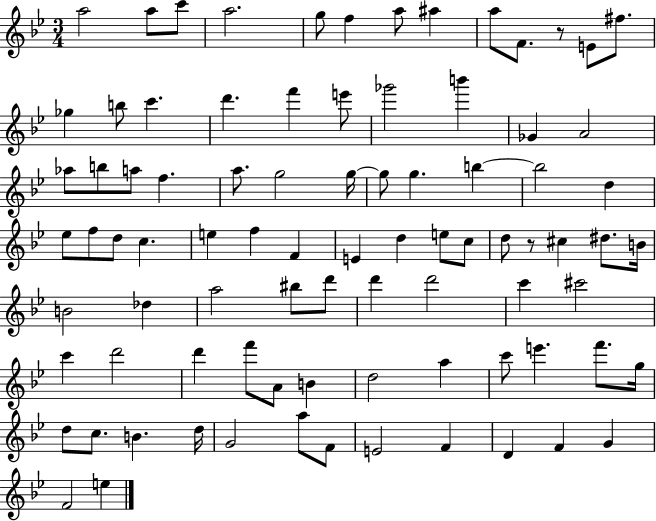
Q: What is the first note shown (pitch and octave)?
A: A5